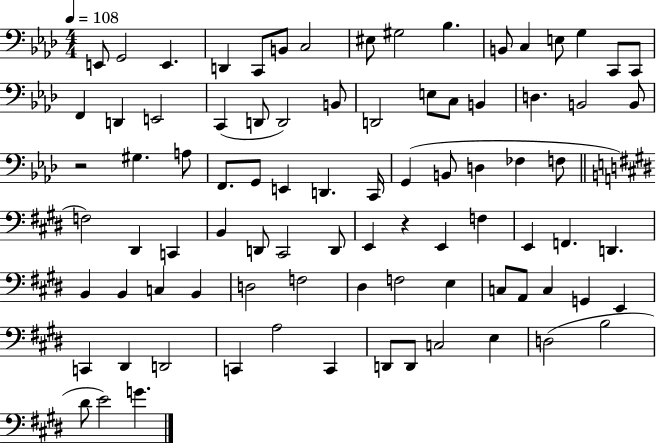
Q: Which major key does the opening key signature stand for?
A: Ab major